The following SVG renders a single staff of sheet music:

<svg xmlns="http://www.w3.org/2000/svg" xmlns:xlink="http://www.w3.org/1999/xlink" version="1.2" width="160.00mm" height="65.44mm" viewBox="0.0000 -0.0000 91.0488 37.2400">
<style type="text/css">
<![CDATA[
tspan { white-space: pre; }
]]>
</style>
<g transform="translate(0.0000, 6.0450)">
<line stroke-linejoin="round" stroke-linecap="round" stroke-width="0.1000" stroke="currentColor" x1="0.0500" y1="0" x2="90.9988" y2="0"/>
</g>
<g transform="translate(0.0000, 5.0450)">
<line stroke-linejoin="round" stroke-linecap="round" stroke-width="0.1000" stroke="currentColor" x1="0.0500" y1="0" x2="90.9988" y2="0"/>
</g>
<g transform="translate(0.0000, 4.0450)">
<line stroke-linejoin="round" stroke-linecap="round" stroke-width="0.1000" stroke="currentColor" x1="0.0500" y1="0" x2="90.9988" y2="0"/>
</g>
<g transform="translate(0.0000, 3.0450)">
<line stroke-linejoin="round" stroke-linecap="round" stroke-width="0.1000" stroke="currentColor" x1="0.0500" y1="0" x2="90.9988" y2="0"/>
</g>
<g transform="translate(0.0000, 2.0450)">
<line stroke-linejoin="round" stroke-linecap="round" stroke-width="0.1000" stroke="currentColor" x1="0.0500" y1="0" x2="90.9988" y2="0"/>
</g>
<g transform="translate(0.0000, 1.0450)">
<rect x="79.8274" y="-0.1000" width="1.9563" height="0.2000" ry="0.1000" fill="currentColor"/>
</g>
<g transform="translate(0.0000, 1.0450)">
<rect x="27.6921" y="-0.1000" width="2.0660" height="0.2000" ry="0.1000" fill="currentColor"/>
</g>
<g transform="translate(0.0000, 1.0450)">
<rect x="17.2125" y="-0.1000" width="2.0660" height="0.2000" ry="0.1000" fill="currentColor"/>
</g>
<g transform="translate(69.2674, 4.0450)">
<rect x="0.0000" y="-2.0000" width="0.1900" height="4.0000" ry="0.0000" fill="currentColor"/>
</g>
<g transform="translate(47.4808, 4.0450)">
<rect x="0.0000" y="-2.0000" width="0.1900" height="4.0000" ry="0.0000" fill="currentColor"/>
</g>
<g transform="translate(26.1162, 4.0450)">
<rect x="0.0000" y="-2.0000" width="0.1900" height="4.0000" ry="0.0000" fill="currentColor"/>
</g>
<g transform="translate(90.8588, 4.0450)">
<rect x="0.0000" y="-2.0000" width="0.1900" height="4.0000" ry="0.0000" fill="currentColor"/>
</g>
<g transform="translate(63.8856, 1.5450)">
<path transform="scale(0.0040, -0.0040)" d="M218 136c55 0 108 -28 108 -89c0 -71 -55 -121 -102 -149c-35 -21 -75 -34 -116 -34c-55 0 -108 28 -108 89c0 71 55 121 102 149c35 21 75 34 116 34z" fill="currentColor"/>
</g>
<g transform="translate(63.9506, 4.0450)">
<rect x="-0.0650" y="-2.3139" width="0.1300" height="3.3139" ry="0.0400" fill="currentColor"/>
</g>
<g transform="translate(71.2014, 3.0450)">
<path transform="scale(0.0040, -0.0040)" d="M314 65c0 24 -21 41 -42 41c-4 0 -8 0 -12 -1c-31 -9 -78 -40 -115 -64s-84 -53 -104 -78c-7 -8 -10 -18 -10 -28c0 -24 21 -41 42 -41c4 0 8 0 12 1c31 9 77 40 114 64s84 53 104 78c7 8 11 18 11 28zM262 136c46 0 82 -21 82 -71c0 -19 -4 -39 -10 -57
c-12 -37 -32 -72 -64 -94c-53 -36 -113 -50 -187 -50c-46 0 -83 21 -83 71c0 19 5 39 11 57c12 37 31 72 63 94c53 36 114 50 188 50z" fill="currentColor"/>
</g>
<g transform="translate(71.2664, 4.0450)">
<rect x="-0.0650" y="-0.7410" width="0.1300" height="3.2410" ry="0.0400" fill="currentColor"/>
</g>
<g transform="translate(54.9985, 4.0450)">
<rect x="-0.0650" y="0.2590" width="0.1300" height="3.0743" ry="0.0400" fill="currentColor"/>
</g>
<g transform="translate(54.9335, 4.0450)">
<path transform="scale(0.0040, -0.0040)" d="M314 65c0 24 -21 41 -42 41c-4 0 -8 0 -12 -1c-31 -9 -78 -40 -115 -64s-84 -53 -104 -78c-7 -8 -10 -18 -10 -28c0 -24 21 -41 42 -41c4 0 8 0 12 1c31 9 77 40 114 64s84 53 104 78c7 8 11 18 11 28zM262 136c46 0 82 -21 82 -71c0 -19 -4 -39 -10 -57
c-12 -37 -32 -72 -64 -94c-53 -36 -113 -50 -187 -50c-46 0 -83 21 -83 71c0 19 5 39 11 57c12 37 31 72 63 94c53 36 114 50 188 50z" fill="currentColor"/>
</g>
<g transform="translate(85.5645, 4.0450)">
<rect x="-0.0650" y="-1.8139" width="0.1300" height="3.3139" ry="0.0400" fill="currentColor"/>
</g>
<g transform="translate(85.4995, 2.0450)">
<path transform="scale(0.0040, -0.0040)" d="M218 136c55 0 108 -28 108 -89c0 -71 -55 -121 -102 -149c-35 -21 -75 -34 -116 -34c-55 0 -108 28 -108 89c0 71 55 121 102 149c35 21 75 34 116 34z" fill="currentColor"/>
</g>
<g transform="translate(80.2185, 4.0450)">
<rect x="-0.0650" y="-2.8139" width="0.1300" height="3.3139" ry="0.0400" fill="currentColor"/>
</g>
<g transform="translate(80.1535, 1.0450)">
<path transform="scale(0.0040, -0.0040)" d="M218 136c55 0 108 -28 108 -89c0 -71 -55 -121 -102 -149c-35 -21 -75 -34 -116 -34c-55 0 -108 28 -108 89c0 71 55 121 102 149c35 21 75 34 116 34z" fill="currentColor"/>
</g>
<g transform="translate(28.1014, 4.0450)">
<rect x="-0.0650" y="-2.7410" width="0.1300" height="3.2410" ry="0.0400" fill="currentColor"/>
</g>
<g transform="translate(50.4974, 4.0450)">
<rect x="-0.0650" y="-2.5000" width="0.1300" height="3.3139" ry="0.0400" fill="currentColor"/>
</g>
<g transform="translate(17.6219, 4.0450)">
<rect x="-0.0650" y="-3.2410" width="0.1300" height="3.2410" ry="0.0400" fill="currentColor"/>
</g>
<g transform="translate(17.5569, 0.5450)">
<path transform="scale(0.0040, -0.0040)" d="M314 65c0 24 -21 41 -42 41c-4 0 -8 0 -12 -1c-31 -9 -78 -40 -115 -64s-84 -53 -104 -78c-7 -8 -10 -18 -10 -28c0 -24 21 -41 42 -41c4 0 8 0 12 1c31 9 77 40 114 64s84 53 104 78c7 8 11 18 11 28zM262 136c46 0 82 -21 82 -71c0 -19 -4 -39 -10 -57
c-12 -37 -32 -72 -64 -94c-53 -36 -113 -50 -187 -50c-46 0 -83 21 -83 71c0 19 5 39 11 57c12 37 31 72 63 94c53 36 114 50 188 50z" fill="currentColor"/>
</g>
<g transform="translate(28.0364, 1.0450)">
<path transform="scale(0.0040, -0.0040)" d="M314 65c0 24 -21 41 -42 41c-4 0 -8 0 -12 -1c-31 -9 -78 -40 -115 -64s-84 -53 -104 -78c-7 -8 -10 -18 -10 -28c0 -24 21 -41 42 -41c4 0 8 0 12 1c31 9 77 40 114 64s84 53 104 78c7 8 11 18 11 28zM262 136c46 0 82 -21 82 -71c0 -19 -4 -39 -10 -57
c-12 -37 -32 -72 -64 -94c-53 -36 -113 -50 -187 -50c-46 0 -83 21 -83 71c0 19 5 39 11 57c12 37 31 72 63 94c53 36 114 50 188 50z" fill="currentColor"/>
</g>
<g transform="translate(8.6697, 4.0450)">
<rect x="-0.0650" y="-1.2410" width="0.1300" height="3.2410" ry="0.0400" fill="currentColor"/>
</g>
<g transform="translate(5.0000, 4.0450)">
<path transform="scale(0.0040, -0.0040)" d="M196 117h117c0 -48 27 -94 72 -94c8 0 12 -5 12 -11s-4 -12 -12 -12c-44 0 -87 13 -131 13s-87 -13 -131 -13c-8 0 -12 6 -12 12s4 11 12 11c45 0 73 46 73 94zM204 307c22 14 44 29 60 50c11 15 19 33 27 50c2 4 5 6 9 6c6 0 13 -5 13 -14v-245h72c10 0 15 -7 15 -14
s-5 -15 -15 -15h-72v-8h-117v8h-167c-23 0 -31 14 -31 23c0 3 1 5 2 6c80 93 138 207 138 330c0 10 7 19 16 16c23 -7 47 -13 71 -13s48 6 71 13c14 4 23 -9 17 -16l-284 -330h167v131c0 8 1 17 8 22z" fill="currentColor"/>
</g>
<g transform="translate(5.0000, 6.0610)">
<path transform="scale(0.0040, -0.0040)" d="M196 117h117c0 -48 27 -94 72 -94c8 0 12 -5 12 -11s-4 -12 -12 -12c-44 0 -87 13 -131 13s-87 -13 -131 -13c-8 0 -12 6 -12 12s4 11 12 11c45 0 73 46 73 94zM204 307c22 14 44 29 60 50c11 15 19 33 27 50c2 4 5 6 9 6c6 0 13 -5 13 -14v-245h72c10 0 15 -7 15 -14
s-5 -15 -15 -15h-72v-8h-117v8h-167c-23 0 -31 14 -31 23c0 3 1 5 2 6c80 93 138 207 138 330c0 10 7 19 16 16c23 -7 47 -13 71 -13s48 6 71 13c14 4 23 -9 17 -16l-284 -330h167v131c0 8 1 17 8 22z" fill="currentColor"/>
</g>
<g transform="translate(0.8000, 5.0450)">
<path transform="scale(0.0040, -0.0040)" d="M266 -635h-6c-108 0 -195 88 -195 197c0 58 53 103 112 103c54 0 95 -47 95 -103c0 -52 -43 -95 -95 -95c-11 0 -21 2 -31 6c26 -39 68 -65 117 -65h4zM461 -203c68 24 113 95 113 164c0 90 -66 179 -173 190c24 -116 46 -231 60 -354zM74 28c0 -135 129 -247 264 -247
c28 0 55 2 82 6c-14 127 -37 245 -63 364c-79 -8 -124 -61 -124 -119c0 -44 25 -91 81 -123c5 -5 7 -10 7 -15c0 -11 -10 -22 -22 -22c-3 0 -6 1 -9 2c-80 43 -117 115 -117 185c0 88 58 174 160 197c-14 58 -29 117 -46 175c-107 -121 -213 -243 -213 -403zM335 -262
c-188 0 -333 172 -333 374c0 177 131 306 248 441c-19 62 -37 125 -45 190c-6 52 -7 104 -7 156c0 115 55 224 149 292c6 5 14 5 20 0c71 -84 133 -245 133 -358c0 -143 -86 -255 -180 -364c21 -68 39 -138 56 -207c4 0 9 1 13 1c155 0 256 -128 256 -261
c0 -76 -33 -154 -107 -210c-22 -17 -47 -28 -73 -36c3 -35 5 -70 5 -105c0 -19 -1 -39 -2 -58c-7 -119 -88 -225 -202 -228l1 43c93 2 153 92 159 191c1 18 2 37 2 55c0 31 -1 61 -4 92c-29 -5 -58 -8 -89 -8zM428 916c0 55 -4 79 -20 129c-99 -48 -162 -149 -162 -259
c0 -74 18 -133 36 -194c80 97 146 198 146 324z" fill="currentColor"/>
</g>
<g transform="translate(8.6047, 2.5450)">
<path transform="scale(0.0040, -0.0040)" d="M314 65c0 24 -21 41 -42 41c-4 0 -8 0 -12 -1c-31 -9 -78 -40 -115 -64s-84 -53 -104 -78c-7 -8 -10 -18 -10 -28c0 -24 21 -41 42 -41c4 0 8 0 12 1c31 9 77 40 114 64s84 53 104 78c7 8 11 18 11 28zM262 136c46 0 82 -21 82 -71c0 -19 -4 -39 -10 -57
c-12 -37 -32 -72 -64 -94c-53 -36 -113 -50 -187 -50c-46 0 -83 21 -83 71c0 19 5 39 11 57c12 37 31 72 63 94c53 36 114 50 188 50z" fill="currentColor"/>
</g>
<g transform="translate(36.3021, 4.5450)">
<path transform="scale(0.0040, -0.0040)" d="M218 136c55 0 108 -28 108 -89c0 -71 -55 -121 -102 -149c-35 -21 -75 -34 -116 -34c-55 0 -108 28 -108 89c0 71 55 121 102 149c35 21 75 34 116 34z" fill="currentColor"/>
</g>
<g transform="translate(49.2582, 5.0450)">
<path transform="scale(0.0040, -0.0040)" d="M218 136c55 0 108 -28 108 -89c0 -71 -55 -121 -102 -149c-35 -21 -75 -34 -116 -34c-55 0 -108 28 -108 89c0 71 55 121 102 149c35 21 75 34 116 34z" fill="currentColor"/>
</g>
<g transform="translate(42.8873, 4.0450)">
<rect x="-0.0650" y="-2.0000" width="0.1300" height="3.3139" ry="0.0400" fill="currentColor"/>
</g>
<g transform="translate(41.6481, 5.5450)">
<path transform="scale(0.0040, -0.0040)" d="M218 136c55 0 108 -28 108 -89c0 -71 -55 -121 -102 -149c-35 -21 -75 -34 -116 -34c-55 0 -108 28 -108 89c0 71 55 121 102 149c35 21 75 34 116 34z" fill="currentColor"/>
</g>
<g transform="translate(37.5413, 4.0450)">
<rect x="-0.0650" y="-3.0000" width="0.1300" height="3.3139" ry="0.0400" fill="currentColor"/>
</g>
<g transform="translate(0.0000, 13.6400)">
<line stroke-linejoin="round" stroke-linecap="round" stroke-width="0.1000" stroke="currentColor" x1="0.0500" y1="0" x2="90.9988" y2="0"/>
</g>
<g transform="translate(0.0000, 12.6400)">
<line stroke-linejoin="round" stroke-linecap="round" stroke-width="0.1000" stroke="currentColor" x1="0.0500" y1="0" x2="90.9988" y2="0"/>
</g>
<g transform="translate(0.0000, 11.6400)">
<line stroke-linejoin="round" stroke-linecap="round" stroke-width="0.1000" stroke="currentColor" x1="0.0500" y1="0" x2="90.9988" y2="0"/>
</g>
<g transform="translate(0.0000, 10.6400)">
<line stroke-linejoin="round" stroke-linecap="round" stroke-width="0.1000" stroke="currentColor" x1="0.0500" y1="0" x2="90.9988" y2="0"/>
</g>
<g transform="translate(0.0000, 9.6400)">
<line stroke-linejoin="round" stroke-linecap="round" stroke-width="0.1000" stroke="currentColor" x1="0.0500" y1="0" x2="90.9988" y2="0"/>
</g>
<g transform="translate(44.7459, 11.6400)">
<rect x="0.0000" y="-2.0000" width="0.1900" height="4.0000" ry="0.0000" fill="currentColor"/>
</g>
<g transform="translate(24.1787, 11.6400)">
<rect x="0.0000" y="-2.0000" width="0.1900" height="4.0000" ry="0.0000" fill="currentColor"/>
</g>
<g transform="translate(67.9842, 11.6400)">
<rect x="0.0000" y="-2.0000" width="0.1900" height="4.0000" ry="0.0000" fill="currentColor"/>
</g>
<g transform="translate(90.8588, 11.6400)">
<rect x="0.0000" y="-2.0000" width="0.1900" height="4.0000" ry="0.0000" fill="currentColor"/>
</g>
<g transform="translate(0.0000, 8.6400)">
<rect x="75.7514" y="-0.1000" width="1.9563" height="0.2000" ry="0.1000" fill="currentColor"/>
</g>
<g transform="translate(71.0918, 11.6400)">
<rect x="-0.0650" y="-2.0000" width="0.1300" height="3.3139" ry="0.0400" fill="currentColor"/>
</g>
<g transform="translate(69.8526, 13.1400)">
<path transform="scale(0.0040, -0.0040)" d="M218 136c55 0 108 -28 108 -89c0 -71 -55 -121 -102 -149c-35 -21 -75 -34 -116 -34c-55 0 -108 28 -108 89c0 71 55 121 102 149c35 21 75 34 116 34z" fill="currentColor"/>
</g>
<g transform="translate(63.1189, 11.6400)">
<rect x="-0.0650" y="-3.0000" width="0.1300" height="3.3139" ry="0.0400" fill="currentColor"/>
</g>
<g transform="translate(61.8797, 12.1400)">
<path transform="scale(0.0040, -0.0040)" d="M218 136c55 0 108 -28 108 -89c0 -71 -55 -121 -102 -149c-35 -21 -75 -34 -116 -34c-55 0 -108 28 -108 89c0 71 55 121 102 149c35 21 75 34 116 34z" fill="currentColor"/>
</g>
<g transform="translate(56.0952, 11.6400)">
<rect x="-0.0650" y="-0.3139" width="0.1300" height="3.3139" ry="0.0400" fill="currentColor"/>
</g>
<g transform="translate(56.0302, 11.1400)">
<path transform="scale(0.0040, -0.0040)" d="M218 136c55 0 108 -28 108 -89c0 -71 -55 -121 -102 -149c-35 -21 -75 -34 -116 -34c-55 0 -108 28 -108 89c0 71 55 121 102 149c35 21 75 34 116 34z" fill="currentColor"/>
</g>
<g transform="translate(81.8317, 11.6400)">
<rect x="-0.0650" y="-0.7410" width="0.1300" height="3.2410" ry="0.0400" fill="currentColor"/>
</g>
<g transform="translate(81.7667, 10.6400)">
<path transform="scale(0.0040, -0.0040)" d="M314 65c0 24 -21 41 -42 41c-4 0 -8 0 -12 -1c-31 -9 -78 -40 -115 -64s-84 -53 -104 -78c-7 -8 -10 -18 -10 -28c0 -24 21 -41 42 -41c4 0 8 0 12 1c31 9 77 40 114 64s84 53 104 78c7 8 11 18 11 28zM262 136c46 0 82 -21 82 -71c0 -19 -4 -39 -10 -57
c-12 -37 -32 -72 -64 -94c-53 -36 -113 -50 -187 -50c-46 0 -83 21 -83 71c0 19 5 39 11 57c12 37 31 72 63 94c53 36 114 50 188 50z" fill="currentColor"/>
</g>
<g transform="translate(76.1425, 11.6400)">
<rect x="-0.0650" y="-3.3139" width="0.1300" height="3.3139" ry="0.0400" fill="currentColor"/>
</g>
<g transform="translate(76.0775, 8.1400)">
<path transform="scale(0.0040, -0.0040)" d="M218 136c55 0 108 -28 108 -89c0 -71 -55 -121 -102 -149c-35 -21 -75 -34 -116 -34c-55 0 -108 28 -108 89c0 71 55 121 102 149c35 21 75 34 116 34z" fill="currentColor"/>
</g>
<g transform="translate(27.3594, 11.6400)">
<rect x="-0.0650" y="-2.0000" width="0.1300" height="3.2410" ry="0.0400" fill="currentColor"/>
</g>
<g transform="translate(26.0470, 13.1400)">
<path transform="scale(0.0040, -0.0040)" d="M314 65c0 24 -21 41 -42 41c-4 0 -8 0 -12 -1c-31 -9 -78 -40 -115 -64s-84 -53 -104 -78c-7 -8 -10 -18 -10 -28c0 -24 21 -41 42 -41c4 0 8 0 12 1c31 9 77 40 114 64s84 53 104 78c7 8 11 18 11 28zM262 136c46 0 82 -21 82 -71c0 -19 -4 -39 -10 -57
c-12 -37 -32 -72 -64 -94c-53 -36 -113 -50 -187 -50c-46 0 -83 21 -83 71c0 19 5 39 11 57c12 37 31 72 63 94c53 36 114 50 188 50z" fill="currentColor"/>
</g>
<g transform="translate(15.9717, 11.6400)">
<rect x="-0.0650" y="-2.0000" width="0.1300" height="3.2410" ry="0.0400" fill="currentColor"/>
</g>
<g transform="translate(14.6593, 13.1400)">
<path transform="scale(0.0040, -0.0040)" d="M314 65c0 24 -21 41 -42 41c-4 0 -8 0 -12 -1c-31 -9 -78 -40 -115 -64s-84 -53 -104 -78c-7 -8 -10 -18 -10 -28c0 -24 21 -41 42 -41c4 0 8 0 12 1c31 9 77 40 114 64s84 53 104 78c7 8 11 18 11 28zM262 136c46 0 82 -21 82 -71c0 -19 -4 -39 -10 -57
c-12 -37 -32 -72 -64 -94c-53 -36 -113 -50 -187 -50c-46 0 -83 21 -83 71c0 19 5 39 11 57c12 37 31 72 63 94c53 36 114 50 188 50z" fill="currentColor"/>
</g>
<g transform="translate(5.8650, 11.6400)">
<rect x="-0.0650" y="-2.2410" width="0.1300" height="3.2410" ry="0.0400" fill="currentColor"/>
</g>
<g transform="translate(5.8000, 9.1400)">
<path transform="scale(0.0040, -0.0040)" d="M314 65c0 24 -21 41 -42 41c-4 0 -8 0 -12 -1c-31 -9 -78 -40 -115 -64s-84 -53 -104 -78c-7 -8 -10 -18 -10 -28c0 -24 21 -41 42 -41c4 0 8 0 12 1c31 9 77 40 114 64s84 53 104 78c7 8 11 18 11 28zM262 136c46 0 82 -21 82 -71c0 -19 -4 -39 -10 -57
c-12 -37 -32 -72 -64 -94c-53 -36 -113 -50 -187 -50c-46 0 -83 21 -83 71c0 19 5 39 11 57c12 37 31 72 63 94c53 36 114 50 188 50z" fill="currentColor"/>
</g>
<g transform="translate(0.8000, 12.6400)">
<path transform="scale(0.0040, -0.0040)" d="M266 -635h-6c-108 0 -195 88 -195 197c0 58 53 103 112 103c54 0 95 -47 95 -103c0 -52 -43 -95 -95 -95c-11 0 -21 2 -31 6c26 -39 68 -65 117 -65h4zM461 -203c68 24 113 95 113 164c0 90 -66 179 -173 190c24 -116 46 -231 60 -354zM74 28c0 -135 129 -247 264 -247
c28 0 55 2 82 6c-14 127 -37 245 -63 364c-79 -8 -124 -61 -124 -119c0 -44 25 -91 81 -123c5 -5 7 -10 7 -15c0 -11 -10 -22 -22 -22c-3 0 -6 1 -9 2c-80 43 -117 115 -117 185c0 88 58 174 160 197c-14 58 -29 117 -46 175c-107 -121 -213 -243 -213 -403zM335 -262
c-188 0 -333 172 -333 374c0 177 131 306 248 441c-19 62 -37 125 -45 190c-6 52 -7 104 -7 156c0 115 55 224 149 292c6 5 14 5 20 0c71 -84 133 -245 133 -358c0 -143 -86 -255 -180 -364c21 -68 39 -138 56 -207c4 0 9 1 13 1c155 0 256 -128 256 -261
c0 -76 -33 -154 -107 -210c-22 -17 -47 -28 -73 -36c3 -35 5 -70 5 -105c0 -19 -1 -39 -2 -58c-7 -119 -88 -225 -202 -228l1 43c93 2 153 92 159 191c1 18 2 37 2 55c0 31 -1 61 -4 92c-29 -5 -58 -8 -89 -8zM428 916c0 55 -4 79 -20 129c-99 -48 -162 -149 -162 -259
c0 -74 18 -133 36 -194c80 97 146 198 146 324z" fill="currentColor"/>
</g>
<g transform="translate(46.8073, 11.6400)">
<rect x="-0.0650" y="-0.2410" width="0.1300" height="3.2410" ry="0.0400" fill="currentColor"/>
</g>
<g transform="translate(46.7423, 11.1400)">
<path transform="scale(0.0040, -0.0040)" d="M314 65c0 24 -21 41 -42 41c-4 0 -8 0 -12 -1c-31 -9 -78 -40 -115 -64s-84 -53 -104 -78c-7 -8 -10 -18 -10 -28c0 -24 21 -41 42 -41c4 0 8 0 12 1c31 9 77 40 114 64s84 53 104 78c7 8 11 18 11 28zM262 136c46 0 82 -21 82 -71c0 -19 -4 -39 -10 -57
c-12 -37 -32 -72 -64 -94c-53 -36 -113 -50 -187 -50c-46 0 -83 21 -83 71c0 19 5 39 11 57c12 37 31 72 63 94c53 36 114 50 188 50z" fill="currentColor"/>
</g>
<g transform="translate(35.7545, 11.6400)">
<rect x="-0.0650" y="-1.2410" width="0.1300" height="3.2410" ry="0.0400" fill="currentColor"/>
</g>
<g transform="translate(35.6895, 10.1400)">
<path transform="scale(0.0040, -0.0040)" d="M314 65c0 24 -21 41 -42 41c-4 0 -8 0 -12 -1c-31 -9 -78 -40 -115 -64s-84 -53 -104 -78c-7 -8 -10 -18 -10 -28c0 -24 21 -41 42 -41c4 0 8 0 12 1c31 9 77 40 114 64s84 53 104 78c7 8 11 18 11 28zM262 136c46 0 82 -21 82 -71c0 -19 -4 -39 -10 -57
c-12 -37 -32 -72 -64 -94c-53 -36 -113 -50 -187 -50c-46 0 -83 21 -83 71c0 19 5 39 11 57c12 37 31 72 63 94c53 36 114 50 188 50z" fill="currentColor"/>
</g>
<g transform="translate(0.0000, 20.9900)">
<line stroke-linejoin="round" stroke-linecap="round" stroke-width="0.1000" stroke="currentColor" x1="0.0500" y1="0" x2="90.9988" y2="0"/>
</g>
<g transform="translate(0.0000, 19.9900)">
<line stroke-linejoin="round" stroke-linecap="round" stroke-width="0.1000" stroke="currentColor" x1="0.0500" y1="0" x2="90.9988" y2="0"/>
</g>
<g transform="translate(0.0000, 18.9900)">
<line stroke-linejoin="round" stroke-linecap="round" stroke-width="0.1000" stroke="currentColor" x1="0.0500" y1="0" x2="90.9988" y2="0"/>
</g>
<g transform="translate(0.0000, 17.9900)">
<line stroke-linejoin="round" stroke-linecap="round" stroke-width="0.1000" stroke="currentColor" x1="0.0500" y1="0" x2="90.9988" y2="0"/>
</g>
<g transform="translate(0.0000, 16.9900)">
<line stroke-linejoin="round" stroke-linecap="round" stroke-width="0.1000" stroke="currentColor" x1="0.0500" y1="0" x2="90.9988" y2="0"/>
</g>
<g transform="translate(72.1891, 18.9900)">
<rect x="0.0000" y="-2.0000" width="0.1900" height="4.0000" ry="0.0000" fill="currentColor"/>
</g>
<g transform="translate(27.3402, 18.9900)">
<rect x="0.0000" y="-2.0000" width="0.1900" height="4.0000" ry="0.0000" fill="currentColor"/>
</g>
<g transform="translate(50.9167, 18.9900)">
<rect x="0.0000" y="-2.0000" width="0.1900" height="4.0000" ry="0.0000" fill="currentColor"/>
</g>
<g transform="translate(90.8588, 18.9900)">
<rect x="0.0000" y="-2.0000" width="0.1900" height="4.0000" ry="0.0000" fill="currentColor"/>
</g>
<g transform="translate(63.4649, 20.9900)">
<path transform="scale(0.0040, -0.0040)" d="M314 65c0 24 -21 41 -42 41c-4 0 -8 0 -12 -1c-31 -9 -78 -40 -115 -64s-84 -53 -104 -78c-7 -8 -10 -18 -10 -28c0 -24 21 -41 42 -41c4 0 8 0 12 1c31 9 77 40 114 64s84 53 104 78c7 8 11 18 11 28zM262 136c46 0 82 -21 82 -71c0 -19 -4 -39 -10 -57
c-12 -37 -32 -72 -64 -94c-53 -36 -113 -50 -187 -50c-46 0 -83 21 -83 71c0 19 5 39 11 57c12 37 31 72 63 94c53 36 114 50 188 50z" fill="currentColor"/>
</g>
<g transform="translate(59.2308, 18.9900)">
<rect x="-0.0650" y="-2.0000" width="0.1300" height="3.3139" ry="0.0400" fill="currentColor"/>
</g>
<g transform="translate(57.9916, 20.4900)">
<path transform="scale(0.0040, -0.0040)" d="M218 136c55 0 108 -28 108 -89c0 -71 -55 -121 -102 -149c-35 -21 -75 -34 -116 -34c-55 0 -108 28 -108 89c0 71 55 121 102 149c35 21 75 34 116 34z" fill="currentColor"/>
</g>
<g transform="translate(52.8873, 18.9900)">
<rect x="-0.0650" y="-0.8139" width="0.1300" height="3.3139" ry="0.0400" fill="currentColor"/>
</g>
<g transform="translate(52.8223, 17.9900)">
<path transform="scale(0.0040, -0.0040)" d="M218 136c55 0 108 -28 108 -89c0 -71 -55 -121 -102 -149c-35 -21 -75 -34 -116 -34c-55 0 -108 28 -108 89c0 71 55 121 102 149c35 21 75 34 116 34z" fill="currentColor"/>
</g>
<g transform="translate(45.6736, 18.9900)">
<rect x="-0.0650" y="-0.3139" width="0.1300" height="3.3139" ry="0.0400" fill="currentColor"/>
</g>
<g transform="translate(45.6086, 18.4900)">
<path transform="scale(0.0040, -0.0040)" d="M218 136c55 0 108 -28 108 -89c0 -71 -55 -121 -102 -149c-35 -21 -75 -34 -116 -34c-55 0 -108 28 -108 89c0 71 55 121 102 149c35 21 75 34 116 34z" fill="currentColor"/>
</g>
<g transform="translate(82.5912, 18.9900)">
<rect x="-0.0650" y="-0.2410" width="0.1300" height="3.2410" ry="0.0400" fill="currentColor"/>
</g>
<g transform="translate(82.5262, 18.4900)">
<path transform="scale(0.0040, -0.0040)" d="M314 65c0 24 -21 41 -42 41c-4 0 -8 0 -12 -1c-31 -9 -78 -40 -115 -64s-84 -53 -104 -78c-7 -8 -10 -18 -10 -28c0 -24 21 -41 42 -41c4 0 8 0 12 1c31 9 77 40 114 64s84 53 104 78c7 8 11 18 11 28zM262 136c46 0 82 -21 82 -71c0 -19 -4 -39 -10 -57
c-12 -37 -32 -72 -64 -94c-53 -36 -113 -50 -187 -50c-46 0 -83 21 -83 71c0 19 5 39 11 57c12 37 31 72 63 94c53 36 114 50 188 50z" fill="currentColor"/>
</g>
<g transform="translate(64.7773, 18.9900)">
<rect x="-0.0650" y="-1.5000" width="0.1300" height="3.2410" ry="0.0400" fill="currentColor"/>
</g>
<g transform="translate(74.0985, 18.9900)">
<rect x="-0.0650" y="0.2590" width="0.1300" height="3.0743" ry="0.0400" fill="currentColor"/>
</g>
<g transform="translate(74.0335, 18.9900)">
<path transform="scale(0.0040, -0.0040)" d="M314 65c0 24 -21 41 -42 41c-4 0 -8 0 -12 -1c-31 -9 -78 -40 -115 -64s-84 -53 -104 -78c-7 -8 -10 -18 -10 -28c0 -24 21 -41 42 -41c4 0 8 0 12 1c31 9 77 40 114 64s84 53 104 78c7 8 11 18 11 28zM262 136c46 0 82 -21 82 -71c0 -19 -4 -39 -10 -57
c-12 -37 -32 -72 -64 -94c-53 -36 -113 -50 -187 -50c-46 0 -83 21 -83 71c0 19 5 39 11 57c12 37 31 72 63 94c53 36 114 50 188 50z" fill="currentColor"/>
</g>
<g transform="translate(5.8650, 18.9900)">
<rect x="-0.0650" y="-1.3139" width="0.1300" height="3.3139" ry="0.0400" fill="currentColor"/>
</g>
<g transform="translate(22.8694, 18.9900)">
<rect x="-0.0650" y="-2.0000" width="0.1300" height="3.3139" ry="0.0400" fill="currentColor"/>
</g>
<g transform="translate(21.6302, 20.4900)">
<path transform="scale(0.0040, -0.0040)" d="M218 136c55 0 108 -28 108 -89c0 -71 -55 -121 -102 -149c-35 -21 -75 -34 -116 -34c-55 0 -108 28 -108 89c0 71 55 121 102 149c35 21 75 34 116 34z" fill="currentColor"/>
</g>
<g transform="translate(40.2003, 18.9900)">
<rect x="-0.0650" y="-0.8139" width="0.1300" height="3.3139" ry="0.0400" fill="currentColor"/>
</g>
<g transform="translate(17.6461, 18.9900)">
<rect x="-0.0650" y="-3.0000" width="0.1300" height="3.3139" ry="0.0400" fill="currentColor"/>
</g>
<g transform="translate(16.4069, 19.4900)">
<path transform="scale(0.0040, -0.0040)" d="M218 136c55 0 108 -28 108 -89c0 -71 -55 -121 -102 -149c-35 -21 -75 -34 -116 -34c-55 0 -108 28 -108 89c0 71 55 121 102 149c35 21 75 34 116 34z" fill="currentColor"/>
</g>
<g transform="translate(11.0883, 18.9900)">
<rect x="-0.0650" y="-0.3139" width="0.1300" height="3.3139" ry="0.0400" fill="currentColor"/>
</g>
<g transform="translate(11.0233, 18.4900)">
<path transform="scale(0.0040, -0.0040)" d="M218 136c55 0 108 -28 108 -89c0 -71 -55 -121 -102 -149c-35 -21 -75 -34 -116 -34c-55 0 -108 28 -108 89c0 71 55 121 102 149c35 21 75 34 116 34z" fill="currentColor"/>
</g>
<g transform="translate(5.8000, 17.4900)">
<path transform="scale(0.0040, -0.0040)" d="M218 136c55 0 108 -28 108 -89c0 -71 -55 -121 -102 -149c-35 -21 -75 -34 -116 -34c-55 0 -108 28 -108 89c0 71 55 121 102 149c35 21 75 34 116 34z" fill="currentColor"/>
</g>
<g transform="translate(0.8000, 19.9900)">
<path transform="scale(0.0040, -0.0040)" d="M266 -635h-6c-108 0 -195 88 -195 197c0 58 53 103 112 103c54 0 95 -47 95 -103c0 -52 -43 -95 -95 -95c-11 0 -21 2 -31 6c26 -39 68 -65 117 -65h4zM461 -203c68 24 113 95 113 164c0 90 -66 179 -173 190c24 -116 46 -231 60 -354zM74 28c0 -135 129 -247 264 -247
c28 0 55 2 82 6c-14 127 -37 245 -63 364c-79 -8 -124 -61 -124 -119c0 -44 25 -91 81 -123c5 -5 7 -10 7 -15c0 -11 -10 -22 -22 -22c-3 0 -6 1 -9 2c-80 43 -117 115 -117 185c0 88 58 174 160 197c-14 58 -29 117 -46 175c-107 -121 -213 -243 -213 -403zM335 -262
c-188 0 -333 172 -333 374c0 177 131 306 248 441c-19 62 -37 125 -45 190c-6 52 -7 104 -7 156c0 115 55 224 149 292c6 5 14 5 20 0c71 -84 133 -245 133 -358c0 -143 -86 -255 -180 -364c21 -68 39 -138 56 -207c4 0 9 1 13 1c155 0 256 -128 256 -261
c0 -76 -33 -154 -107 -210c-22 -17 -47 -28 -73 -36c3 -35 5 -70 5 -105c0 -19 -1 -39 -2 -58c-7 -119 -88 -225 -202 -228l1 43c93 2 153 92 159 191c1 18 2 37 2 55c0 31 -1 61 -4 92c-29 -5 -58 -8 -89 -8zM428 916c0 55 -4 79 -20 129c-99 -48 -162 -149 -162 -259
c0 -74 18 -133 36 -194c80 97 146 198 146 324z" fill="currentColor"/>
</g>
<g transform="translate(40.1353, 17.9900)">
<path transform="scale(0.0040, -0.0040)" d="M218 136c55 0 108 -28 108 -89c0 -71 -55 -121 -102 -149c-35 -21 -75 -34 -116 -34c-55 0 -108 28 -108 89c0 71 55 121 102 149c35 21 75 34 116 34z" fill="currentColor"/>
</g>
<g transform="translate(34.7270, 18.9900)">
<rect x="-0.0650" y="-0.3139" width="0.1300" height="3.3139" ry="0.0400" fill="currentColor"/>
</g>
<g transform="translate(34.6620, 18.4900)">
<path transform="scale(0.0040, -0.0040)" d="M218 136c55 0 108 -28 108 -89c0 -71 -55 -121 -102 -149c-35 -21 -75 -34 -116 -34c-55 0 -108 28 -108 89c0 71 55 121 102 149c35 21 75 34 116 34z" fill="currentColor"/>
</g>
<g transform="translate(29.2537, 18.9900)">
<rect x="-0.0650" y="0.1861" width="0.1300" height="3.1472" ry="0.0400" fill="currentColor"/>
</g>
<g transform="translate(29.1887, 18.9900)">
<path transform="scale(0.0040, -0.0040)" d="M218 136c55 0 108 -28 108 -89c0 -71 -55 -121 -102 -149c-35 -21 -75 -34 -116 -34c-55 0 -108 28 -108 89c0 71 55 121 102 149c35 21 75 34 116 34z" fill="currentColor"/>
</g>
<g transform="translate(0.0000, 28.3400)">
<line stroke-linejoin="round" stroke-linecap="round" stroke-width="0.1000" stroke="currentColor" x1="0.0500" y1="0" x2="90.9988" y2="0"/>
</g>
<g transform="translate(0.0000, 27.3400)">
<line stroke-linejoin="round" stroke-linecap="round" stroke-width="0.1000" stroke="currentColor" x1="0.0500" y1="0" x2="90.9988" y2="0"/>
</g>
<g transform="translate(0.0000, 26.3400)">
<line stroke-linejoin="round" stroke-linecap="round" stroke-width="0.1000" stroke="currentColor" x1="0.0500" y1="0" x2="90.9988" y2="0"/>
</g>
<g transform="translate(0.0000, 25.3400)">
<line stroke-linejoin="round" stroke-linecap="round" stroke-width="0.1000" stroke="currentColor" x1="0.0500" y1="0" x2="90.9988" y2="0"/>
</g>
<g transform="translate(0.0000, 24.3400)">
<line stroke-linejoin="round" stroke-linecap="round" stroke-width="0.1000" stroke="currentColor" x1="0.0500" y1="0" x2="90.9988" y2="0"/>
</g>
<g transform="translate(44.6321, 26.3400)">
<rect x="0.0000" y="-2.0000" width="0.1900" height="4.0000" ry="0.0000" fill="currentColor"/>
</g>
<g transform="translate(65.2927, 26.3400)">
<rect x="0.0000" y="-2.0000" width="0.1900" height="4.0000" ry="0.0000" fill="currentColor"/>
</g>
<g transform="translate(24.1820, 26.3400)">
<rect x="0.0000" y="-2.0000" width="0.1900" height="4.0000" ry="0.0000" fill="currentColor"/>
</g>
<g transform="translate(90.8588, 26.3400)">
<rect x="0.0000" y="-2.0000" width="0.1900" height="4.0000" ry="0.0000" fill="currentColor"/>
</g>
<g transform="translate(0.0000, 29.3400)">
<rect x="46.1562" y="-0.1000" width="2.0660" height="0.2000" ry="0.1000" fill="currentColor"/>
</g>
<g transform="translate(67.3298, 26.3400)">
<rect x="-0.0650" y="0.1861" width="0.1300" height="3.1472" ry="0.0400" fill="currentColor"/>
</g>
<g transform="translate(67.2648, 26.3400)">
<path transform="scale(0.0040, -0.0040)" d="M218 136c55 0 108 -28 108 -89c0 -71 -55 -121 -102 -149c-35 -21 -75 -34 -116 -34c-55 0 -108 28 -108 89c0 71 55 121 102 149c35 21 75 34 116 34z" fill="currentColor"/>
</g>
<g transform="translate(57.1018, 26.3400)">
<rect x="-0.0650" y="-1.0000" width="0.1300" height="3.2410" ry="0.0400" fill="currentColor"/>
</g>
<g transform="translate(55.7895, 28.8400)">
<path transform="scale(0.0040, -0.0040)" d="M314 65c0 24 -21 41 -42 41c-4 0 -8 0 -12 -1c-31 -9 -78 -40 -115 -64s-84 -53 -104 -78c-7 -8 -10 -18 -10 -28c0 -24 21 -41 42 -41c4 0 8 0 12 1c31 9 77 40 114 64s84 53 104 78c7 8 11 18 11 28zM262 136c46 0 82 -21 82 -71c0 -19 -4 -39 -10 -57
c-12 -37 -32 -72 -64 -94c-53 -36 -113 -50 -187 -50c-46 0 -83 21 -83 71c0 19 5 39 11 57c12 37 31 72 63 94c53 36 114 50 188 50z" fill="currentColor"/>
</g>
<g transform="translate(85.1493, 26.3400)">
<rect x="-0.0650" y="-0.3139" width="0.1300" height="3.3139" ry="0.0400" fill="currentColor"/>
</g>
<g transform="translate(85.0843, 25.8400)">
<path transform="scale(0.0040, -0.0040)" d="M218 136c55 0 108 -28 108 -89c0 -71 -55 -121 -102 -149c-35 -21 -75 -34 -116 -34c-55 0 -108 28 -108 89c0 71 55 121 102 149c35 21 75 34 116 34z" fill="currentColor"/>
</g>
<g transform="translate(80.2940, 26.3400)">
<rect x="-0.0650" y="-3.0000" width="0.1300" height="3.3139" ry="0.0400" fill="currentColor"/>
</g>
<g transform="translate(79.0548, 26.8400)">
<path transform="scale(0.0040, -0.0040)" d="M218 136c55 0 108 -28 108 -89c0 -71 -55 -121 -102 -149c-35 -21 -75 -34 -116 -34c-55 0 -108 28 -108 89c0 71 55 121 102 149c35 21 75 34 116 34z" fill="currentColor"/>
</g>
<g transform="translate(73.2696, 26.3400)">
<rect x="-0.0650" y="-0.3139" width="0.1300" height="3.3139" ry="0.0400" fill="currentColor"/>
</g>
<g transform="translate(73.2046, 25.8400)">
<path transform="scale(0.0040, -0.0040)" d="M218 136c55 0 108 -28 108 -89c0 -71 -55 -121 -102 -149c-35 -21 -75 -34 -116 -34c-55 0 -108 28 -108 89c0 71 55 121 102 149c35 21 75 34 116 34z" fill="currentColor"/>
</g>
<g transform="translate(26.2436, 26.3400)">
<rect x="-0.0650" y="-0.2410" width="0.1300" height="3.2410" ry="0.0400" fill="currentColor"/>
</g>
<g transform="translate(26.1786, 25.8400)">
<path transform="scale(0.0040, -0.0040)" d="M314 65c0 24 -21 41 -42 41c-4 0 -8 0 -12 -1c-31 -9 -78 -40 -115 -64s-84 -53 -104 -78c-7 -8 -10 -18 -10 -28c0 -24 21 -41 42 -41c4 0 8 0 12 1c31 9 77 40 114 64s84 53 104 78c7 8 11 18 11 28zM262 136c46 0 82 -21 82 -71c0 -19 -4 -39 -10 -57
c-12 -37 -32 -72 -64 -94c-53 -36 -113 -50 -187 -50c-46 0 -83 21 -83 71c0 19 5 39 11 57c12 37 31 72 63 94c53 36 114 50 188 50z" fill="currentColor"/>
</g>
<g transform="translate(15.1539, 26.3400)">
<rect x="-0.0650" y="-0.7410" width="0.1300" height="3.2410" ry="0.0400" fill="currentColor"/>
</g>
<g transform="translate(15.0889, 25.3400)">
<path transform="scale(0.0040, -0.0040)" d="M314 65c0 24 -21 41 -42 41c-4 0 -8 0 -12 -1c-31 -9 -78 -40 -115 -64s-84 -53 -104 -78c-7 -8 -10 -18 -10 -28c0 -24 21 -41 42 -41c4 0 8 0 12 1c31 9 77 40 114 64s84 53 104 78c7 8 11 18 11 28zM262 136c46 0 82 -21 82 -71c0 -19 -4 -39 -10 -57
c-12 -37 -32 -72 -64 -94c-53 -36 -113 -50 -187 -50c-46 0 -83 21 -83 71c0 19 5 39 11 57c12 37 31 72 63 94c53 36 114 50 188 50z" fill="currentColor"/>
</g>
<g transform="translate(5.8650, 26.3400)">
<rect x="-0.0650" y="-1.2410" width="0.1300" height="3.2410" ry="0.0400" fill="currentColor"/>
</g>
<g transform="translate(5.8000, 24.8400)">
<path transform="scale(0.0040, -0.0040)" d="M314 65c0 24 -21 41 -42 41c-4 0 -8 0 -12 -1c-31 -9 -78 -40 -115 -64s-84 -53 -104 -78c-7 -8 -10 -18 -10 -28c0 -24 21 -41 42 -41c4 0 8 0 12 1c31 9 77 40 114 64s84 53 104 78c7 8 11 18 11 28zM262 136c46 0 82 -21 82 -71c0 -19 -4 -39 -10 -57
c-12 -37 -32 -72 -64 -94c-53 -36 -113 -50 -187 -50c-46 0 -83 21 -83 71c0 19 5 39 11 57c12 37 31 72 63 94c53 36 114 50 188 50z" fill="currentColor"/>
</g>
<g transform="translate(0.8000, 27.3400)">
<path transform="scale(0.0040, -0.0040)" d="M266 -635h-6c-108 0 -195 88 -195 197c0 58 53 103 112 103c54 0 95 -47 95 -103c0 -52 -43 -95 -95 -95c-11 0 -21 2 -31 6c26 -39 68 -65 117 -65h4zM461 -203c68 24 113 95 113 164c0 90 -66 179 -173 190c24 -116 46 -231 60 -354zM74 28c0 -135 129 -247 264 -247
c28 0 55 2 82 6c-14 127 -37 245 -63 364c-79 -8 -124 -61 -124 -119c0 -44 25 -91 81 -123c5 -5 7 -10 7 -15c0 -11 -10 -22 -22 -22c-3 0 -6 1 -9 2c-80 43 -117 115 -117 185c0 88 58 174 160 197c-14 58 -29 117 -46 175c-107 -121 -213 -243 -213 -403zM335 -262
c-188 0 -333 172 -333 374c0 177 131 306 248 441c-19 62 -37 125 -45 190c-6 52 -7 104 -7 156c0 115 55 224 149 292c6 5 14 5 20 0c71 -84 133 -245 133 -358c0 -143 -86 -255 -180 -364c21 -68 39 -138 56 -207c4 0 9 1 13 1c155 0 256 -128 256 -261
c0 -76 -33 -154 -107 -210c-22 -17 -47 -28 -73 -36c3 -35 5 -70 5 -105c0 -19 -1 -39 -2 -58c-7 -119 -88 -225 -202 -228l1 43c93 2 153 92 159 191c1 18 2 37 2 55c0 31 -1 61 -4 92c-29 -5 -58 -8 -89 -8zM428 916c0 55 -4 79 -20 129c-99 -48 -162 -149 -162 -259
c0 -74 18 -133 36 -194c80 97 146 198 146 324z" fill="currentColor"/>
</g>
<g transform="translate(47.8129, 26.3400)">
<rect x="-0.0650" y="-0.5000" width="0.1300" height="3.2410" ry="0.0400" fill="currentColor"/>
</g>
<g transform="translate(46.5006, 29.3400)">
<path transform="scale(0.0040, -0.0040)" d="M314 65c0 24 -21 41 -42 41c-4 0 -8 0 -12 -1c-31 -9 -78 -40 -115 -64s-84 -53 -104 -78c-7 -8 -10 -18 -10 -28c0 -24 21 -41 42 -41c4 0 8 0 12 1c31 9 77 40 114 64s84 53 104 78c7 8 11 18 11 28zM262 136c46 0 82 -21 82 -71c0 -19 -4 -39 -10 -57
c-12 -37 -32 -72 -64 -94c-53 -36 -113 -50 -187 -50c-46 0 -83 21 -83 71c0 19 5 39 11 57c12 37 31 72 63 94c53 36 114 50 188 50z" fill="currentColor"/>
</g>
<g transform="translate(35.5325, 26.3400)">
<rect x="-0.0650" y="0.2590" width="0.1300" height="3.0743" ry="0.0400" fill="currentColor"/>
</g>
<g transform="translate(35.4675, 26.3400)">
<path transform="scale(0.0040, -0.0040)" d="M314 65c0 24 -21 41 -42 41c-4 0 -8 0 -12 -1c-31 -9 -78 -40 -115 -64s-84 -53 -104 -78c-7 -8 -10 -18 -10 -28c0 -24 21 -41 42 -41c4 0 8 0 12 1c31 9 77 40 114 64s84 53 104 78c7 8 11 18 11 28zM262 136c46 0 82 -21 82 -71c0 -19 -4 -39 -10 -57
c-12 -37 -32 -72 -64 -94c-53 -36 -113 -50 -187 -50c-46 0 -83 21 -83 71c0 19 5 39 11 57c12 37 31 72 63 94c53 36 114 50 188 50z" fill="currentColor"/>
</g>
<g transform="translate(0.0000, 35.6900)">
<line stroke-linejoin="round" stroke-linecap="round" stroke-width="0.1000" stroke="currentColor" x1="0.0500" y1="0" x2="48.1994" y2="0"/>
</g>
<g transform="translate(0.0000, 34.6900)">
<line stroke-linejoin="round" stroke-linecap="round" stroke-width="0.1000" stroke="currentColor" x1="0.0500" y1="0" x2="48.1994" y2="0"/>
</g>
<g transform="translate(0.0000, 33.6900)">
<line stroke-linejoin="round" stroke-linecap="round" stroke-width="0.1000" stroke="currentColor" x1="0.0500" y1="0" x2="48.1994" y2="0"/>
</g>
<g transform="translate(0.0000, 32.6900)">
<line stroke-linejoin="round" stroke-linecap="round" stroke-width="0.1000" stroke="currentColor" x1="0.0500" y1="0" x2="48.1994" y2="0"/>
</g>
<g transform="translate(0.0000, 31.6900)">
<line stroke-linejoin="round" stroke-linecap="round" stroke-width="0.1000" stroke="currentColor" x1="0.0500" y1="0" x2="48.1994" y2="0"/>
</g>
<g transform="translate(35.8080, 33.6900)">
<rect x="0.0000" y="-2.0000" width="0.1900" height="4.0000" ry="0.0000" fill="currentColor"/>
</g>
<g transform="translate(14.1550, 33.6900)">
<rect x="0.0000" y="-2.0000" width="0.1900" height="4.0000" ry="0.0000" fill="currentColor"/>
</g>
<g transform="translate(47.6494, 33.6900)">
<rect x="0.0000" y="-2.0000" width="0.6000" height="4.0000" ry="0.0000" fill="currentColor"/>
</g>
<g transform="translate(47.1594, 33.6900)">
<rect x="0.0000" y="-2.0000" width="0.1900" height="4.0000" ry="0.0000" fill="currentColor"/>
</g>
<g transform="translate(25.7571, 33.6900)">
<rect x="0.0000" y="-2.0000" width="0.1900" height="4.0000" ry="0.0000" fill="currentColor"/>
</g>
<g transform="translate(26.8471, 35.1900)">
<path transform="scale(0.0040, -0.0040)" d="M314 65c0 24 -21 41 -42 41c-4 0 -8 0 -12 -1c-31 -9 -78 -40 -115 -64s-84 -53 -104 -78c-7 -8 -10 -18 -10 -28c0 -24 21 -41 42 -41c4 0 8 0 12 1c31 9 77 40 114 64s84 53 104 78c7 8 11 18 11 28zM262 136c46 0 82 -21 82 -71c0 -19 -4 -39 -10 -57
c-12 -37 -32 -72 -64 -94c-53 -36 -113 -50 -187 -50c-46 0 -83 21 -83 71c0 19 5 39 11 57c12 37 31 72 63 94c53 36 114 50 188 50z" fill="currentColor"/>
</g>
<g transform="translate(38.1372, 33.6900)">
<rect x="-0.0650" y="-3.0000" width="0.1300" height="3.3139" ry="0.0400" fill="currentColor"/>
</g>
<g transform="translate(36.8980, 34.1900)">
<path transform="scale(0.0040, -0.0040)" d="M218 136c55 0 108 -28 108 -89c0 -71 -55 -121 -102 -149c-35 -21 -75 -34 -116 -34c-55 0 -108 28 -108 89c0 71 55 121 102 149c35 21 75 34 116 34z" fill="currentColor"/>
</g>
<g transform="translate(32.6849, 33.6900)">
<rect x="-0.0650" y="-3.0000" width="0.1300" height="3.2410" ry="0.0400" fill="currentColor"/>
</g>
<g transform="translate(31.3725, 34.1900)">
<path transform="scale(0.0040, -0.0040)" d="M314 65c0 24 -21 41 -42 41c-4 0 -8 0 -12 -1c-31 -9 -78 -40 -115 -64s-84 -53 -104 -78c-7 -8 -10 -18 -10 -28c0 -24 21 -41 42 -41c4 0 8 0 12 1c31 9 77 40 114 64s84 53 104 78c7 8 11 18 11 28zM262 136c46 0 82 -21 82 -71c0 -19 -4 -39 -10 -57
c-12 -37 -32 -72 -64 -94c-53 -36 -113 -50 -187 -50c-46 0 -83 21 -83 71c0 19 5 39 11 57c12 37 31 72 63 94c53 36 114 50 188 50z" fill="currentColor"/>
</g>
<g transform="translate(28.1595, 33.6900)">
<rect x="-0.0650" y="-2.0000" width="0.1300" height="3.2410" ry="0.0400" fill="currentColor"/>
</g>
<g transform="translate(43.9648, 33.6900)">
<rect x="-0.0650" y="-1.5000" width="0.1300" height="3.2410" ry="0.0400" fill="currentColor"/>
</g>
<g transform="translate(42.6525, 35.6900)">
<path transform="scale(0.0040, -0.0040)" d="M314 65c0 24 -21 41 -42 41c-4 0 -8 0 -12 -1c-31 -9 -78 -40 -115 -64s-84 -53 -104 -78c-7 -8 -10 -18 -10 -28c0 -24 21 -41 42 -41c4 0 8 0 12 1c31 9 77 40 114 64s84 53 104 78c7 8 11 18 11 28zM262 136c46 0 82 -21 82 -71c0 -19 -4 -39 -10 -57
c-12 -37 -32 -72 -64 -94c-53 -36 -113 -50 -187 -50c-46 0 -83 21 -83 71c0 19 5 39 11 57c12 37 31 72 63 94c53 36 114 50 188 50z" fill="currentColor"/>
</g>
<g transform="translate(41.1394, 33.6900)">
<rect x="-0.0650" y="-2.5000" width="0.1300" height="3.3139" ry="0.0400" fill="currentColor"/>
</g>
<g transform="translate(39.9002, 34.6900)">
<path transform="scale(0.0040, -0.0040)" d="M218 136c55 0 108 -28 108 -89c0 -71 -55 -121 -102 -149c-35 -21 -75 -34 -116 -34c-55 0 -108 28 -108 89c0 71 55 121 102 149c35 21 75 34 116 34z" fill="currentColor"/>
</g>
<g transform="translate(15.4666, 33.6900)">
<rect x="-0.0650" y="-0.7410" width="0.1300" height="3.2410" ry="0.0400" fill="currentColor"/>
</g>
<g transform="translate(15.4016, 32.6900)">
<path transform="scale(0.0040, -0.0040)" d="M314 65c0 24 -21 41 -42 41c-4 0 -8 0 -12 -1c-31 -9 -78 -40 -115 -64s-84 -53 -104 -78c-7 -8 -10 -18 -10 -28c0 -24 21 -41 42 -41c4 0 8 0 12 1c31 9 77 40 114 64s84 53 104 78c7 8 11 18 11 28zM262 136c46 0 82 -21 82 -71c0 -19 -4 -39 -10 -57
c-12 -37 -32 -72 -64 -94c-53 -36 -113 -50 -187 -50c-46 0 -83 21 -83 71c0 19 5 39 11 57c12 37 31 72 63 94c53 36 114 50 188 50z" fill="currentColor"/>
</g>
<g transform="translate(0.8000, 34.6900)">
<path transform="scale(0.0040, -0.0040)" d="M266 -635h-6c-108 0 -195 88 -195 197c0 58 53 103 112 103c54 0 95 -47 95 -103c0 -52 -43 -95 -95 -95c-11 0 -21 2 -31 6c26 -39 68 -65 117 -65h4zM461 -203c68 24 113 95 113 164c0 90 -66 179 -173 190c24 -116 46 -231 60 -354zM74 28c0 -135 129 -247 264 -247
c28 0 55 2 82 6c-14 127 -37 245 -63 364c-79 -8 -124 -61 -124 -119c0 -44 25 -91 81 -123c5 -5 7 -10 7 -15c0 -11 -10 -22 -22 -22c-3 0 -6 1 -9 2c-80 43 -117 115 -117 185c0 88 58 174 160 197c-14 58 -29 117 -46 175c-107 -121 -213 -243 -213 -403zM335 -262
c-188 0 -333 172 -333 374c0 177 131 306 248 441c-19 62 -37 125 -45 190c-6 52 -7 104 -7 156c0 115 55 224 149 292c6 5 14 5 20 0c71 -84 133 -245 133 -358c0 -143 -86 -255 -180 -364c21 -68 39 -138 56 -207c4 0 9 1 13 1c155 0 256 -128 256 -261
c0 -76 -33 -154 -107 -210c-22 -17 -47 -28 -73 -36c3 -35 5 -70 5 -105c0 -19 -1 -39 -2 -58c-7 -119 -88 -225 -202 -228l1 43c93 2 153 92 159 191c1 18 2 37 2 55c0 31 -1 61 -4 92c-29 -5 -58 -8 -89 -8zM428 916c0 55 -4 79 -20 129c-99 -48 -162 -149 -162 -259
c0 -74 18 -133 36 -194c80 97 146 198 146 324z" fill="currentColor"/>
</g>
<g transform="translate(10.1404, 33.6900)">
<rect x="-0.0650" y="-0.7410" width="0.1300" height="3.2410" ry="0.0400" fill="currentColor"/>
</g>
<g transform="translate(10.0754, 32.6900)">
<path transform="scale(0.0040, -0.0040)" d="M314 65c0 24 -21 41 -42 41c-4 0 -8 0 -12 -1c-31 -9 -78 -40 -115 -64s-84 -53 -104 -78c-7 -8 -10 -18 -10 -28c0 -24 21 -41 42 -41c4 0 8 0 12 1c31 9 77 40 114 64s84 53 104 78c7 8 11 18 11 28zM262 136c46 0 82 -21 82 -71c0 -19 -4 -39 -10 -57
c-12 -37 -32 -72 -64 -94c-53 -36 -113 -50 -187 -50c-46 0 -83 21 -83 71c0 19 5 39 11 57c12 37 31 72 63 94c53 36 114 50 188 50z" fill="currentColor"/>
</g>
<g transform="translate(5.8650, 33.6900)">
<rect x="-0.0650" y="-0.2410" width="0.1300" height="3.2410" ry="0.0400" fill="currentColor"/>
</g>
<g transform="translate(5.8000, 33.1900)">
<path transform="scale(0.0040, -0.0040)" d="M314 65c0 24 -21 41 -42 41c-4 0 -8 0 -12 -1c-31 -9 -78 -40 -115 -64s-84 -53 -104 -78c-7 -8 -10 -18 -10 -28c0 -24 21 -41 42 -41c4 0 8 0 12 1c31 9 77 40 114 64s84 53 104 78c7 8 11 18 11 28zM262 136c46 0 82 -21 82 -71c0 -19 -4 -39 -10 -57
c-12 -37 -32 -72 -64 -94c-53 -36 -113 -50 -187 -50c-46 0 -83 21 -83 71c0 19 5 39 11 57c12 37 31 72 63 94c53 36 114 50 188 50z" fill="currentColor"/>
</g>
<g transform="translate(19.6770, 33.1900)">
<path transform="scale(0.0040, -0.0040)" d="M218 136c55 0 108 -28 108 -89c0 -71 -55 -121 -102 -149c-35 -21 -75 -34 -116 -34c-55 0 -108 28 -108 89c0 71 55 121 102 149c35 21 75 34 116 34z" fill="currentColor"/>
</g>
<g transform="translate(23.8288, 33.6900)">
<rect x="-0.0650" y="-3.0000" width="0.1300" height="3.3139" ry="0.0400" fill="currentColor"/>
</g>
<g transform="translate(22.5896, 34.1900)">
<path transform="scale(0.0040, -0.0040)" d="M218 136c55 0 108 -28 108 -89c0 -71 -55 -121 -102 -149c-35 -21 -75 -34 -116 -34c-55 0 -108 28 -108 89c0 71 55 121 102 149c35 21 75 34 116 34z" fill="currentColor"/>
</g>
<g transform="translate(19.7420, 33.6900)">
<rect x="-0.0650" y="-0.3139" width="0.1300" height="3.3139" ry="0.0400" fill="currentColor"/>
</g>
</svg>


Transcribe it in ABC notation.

X:1
T:
M:4/4
L:1/8
K:C
e4 b4 | a4 A2 F2 | G2 B4 g2 | d4 a2 f2 |
g4 F4 | F4 e4 | c4 c2 A2 | F2 b2 d4 |
e2 c2 A2 F2 | B2 c2 d2 c2 | d2 F2 E4 | B4 c4 |
e4 d4 | c4 B4 | C4 D4 | B2 c2 A2 c2 |
c4 d4 | d4 c2 A2 | F4 A4 | A2 G2 E4 |]